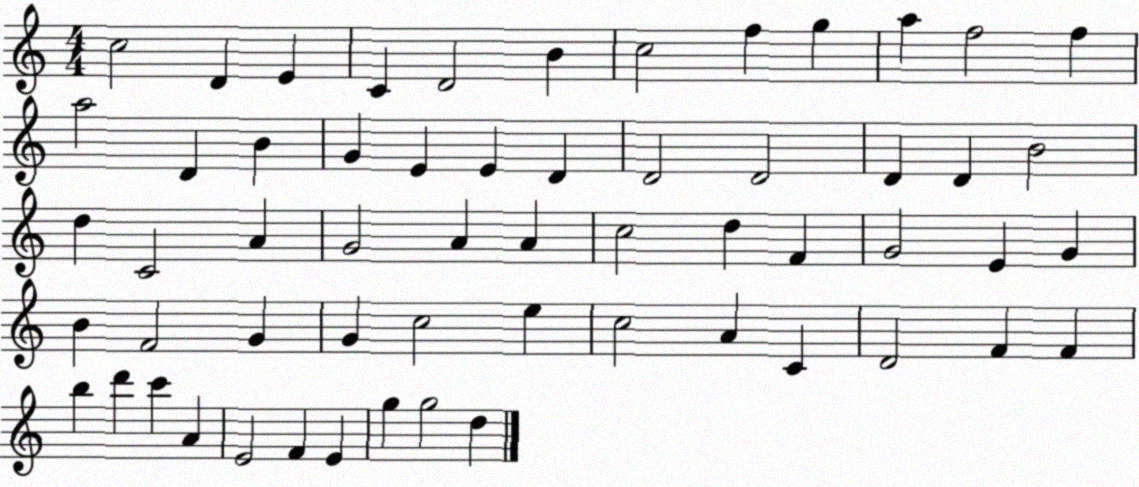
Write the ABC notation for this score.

X:1
T:
M:4/4
L:1/8
K:C
c4 D2 E2 | C2 D4 B2 | c4 f2 g2 | a2 f4 f2 |
a4 D2 B2 | G2 E2 E2 D2 | D4 D4 | D2 D2 B4 |
d2 C4 A2 | G4 A2 A2 | c4 d2 F2 | G4 E2 G2 |
B2 F4 G2 | G2 c4 e2 | c4 A2 C2 | D4 F2 F2 |
b2 d'2 c'2 A2 | E4 F2 E2 | g2 g4 d2 |]